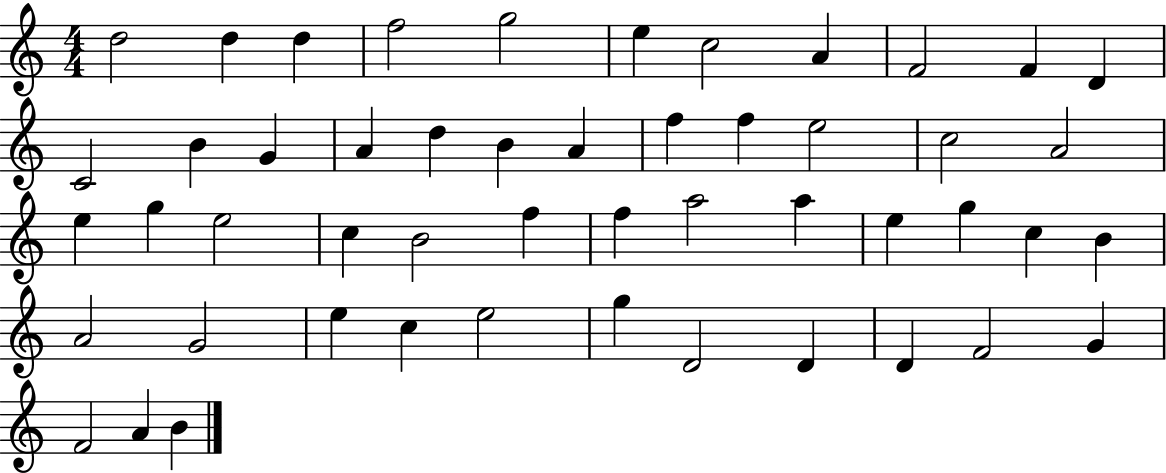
{
  \clef treble
  \numericTimeSignature
  \time 4/4
  \key c \major
  d''2 d''4 d''4 | f''2 g''2 | e''4 c''2 a'4 | f'2 f'4 d'4 | \break c'2 b'4 g'4 | a'4 d''4 b'4 a'4 | f''4 f''4 e''2 | c''2 a'2 | \break e''4 g''4 e''2 | c''4 b'2 f''4 | f''4 a''2 a''4 | e''4 g''4 c''4 b'4 | \break a'2 g'2 | e''4 c''4 e''2 | g''4 d'2 d'4 | d'4 f'2 g'4 | \break f'2 a'4 b'4 | \bar "|."
}